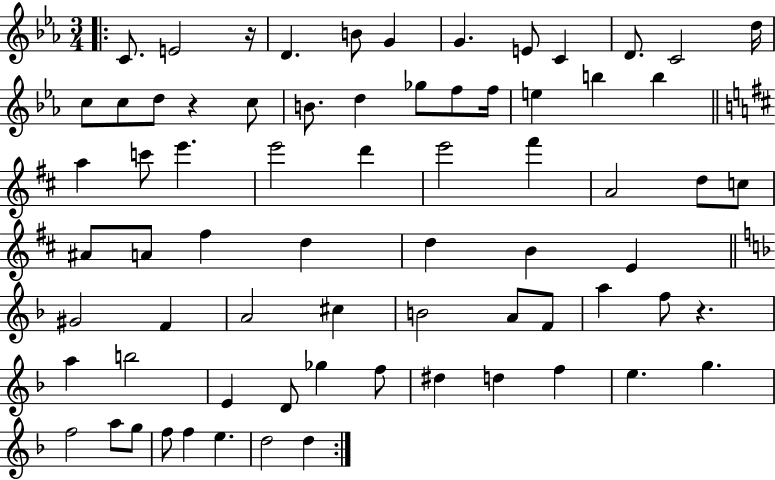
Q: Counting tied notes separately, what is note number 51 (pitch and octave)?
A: B5